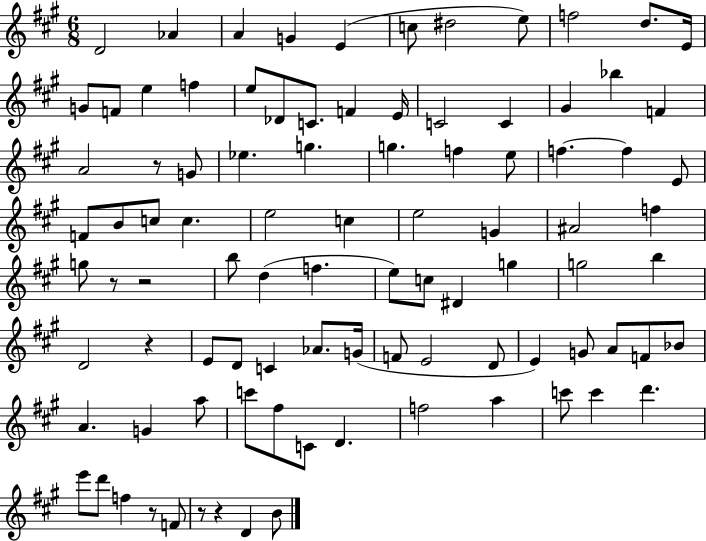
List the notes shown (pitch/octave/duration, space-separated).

D4/h Ab4/q A4/q G4/q E4/q C5/e D#5/h E5/e F5/h D5/e. E4/s G4/e F4/e E5/q F5/q E5/e Db4/e C4/e. F4/q E4/s C4/h C4/q G#4/q Bb5/q F4/q A4/h R/e G4/e Eb5/q. G5/q. G5/q. F5/q E5/e F5/q. F5/q E4/e F4/e B4/e C5/e C5/q. E5/h C5/q E5/h G4/q A#4/h F5/q G5/e R/e R/h B5/e D5/q F5/q. E5/e C5/e D#4/q G5/q G5/h B5/q D4/h R/q E4/e D4/e C4/q Ab4/e. G4/s F4/e E4/h D4/e E4/q G4/e A4/e F4/e Bb4/e A4/q. G4/q A5/e C6/e F#5/e C4/e D4/q. F5/h A5/q C6/e C6/q D6/q. E6/e D6/e F5/q R/e F4/e R/e R/q D4/q B4/e